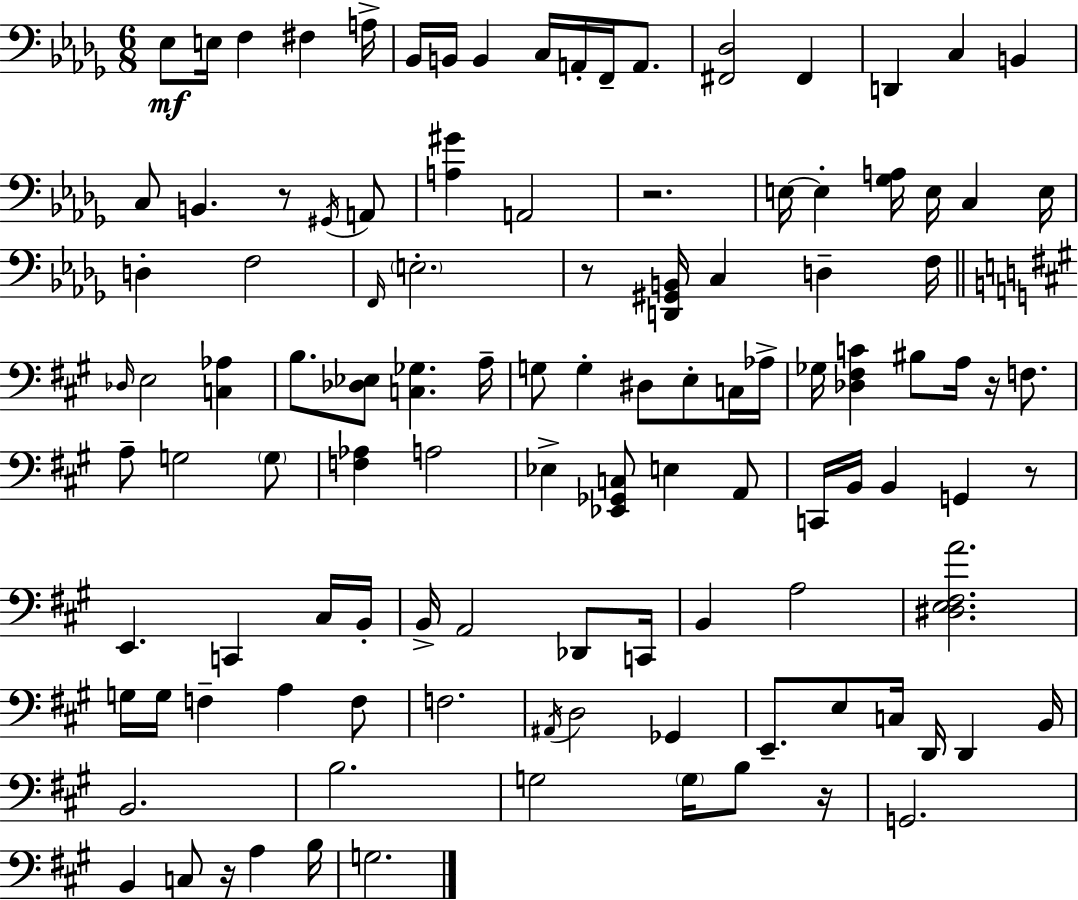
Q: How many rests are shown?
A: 7